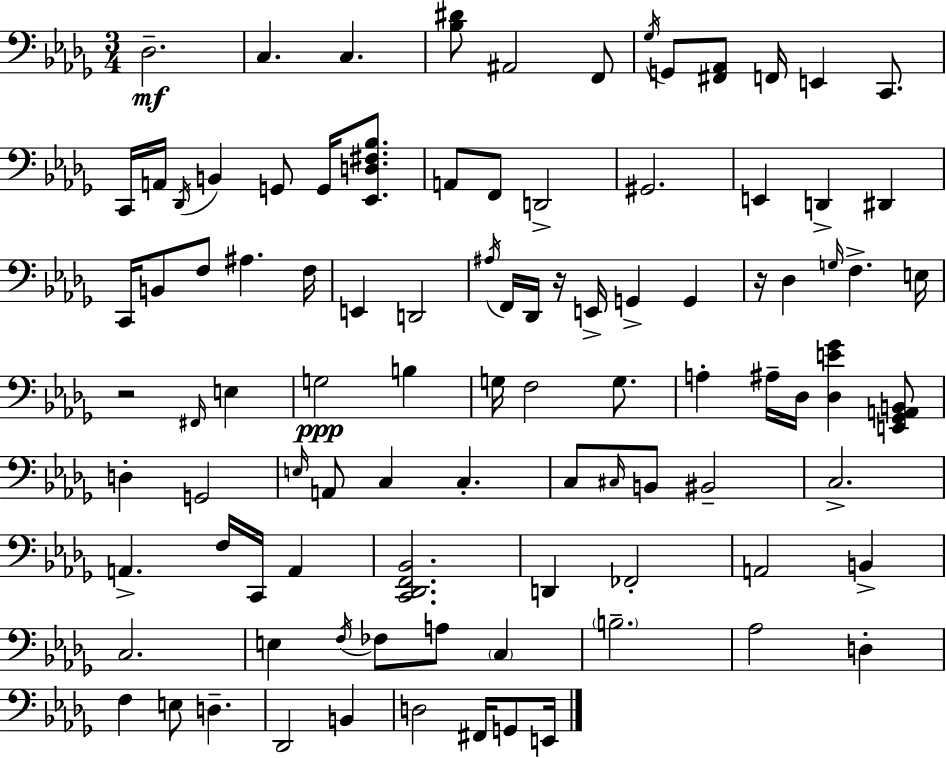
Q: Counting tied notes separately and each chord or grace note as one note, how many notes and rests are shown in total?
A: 96